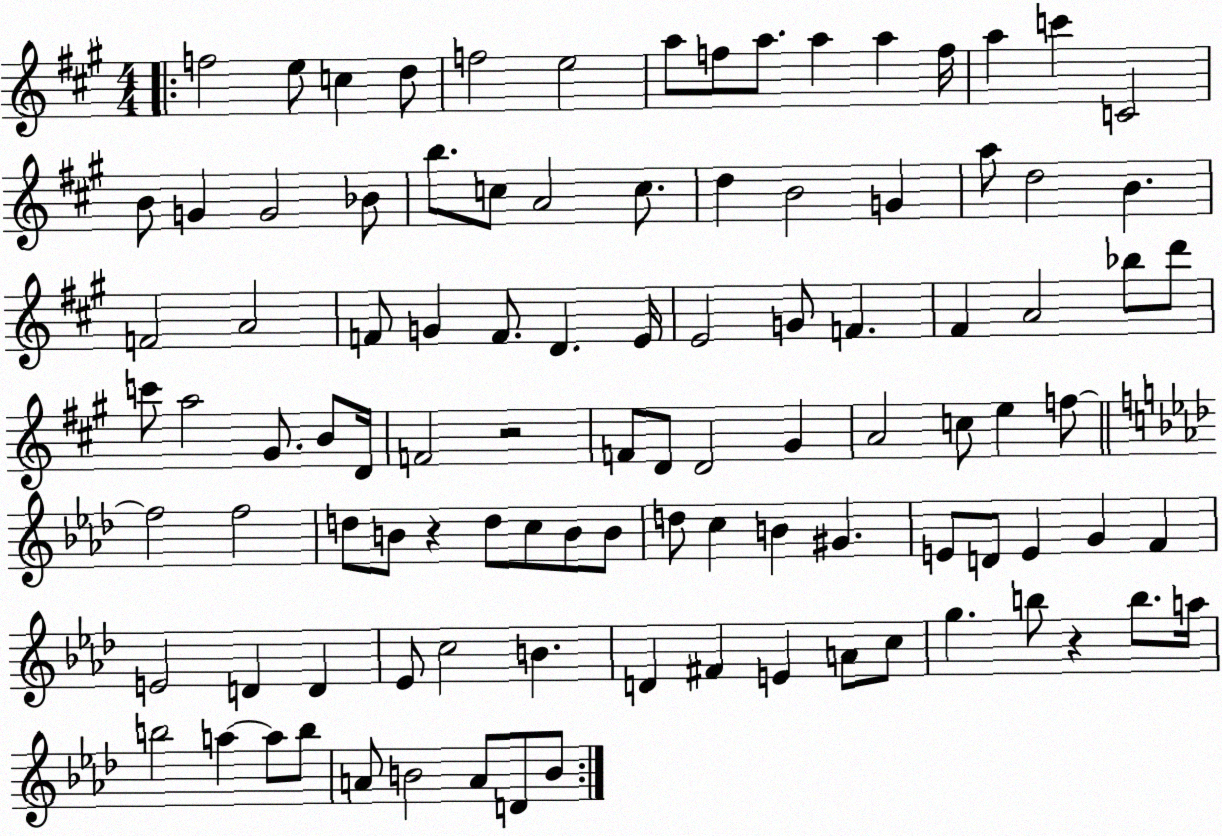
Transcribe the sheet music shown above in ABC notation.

X:1
T:
M:4/4
L:1/8
K:A
|: =f4 e =c2 d | =f4 e4 | a =f a3/2 a2 a2 =f/2 | a2 =c'2 =C4 |
B =G2 =G4 _B | b3/2 =c A4 =c3/2 | d2 B4 =G2 | a d4 B3 |
=F4 A4 | =F =G2 =F3/2 D3 E/2 | E4 =G =F3 | F2 A4 _b d' |
=c' a4 G3/2 B D/2 | =F4 z4 | =F D D4 G2 | A4 =c e2 =f- ||
K:Fm
f4 f4 | =d =B z2 =d c =B =B | =d c2 =B2 ^G3 | =E =D =E2 G2 F2 |
=E4 =D2 =D2 | E c4 =B3 | =D2 ^F2 =E2 =A c | g3 =b z2 =b3/2 =a/2 |
=b4 =a2- =a =b | =A =B4 =A =D =B :|